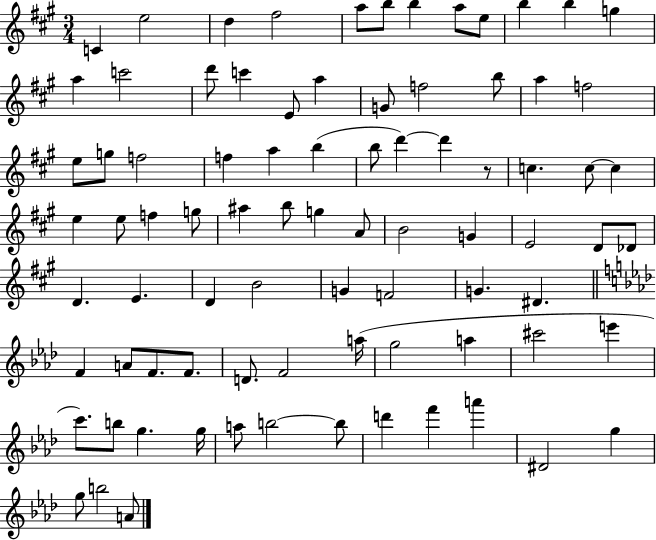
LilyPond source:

{
  \clef treble
  \numericTimeSignature
  \time 3/4
  \key a \major
  c'4 e''2 | d''4 fis''2 | a''8 b''8 b''4 a''8 e''8 | b''4 b''4 g''4 | \break a''4 c'''2 | d'''8 c'''4 e'8 a''4 | g'8 f''2 b''8 | a''4 f''2 | \break e''8 g''8 f''2 | f''4 a''4 b''4( | b''8 d'''4~) d'''4 r8 | c''4. c''8~ c''4 | \break e''4 e''8 f''4 g''8 | ais''4 b''8 g''4 a'8 | b'2 g'4 | e'2 d'8 des'8 | \break d'4. e'4. | d'4 b'2 | g'4 f'2 | g'4. dis'4. | \break \bar "||" \break \key aes \major f'4 a'8 f'8. f'8. | d'8. f'2 a''16( | g''2 a''4 | cis'''2 e'''4 | \break c'''8.) b''8 g''4. g''16 | a''8 b''2~ b''8 | d'''4 f'''4 a'''4 | dis'2 g''4 | \break g''8 b''2 a'8 | \bar "|."
}